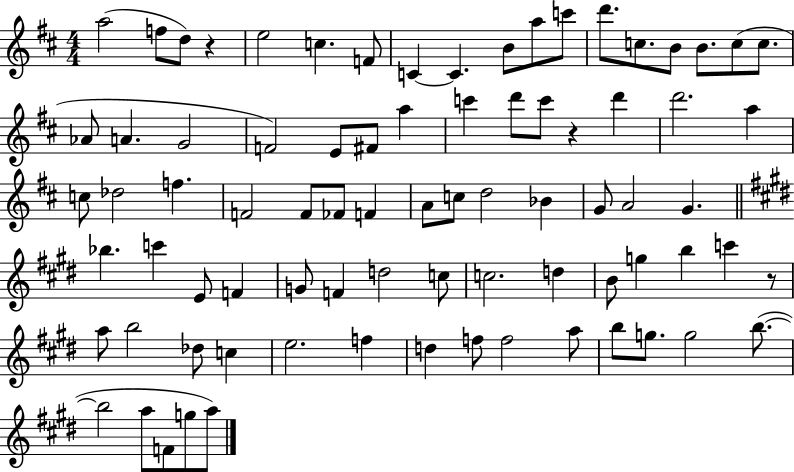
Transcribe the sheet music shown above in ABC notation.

X:1
T:
M:4/4
L:1/8
K:D
(a4 =f d) z2 | e4 =c3 =F | =C2- =C3 B a =c' | d'3/2 =c3/2 B B3/2 (=c =c3/2 |
_A =A3 G4 | =F4) E ^F a2 | =c'2 d' =c' z2 d'2 | d'6 a2 |
=c _d4 =f3 | =F4 =F _F =F2 | A =c d4 _B2 | G A4 G3 ||
K:E
_b3 =c'2 E =F2 | =G =F2 =d4 =c | =c6 =d2 | B =g2 b2 =c'2 z |
a b4 _d =c2 | e6 =f2 | =d2 =f =f4 a | b =g3/2 =g4 (b3/2- |
b4 a =F =g a) |]